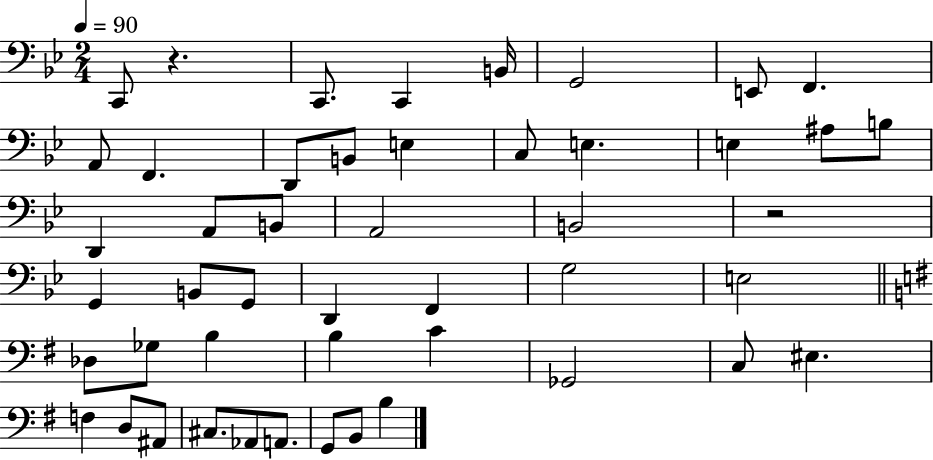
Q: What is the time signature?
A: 2/4